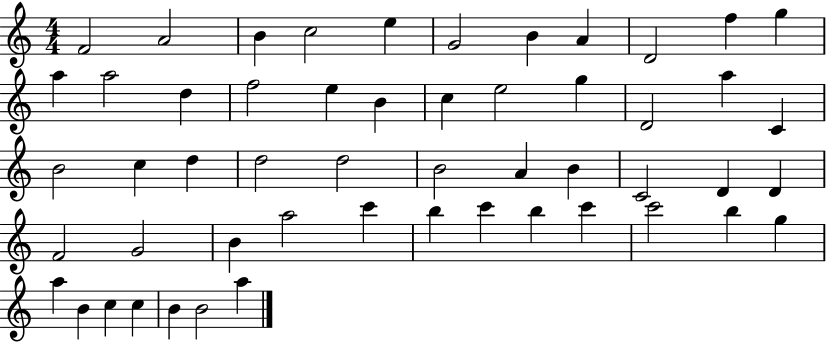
{
  \clef treble
  \numericTimeSignature
  \time 4/4
  \key c \major
  f'2 a'2 | b'4 c''2 e''4 | g'2 b'4 a'4 | d'2 f''4 g''4 | \break a''4 a''2 d''4 | f''2 e''4 b'4 | c''4 e''2 g''4 | d'2 a''4 c'4 | \break b'2 c''4 d''4 | d''2 d''2 | b'2 a'4 b'4 | c'2 d'4 d'4 | \break f'2 g'2 | b'4 a''2 c'''4 | b''4 c'''4 b''4 c'''4 | c'''2 b''4 g''4 | \break a''4 b'4 c''4 c''4 | b'4 b'2 a''4 | \bar "|."
}